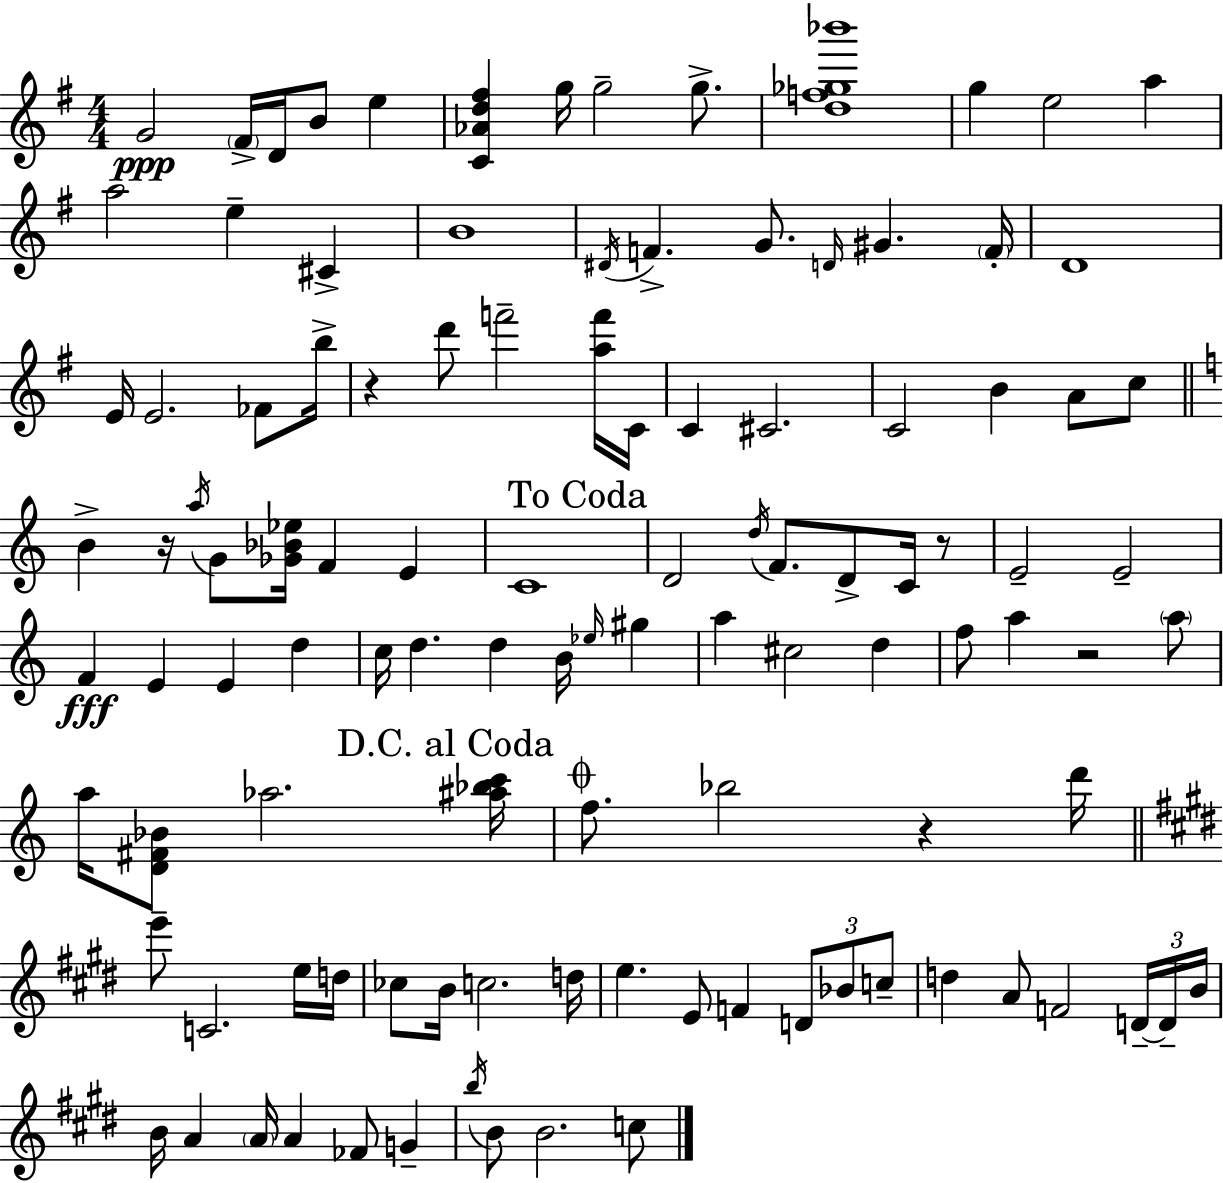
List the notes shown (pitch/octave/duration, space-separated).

G4/h F#4/s D4/s B4/e E5/q [C4,Ab4,D5,F#5]/q G5/s G5/h G5/e. [D5,F5,Gb5,Bb6]/w G5/q E5/h A5/q A5/h E5/q C#4/q B4/w {D#4/s} F4/q. G4/e. {D4/s} G#4/q. F4/s D4/w E4/s E4/h. Fb4/e B5/s R/q D6/e F6/h [A5,F6]/s C4/s C4/q C#4/h. C4/h B4/q A4/e C5/e B4/q R/s {A5/s} G4/e [Gb4,Bb4,Eb5]/s F4/q E4/q C4/w D4/h {D5/s} F4/e. D4/e C4/s R/e E4/h E4/h F4/q E4/q E4/q D5/q C5/s D5/q. D5/q B4/s {Eb5/s} G#5/q A5/q C#5/h D5/q F5/e A5/q R/h A5/e A5/s [D4,F#4,Bb4]/e Ab5/h. [A#5,Bb5,C6]/s F5/e. Bb5/h R/q D6/s E6/e C4/h. E5/s D5/s Cb5/e B4/s C5/h. D5/s E5/q. E4/e F4/q 3(D4/e Bb4/e C5/e) D5/q A4/e F4/h 3(D4/s D4/s B4/s) B4/s A4/q A4/s A4/q Fb4/e G4/q {B5/s} B4/e B4/h. C5/e